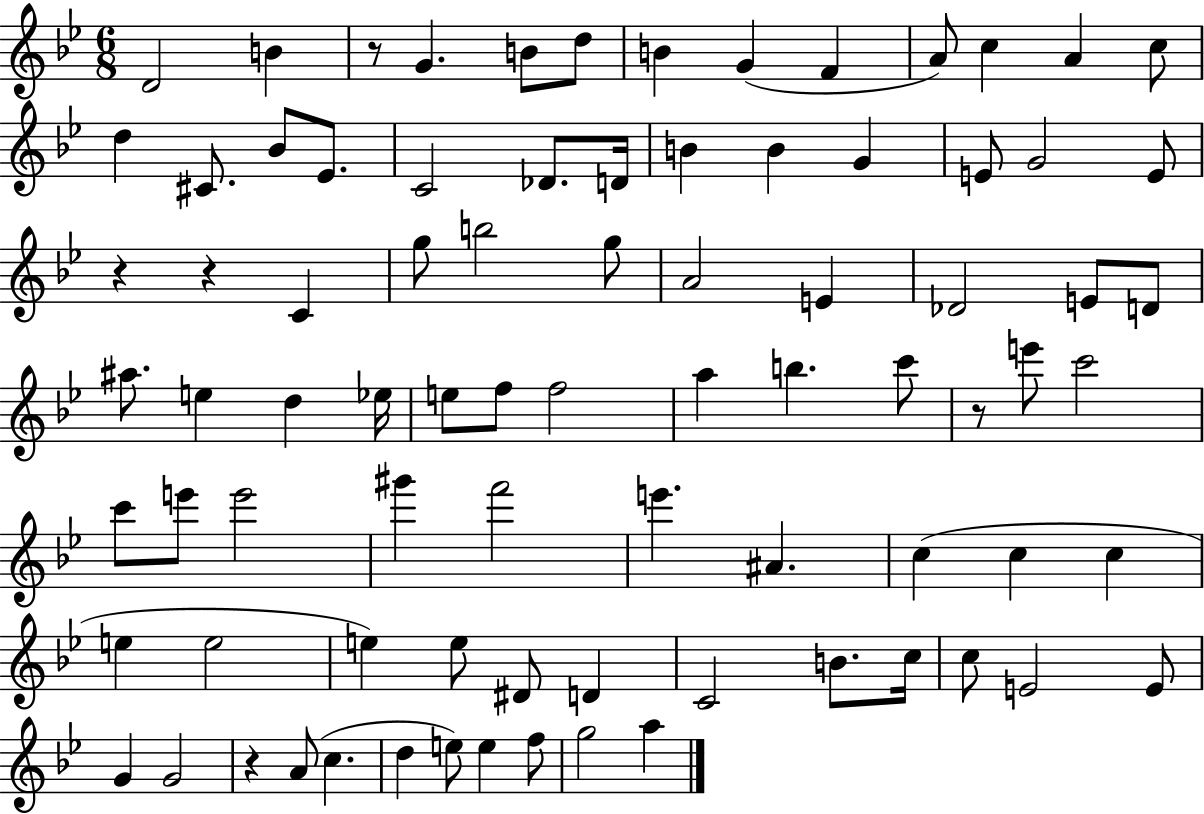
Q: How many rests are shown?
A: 5